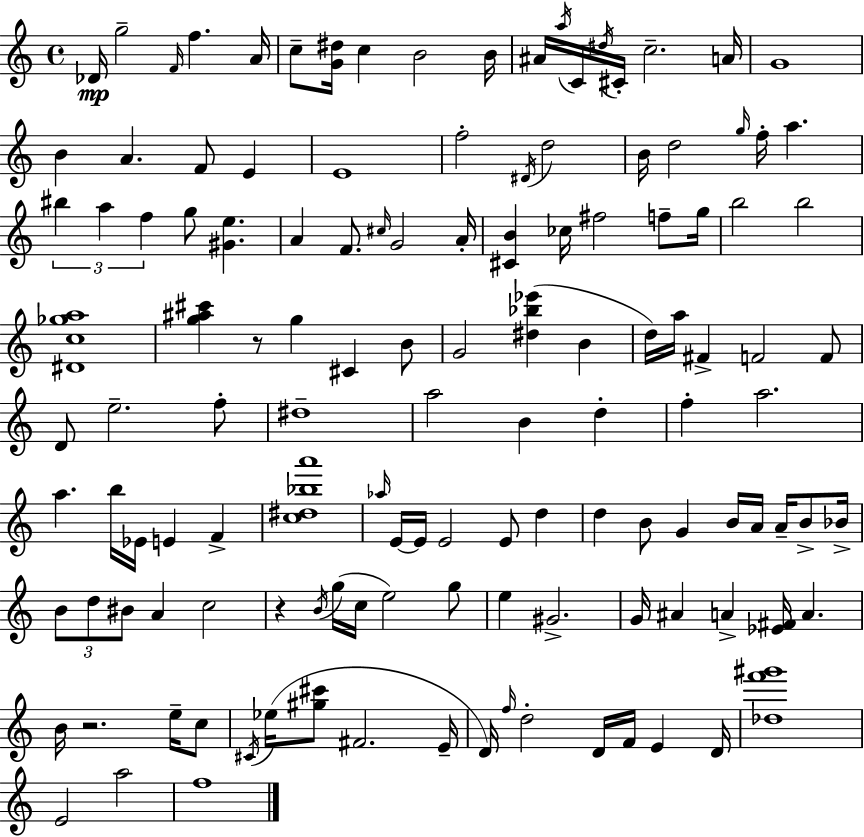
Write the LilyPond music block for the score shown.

{
  \clef treble
  \time 4/4
  \defaultTimeSignature
  \key c \major
  des'16\mp g''2-- \grace { f'16 } f''4. a'16 | c''8-- <g' dis''>16 c''4 b'2 b'16 | ais'16 \acciaccatura { a''16 } c'16 \acciaccatura { dis''16 } cis'16-. c''2.-- a'16 | g'1 | \break b'4 a'4. f'8 e'4 | e'1 | f''2-. \acciaccatura { dis'16 } d''2 | b'16 d''2 \grace { g''16 } f''16-. a''4. | \break \tuplet 3/2 { bis''4 a''4 f''4 } g''8 <gis' e''>4. | a'4 f'8. \grace { cis''16 } g'2 a'16-. | <cis' b'>4 ces''16 fis''2 f''8-- g''16 | b''2 b''2 | \break <dis' c'' ges'' a''>1 | <g'' ais'' cis'''>4 r8 g''4 cis'4 b'8 | g'2 <dis'' bes'' ees'''>4( b'4 | d''16) a''16 fis'4-> f'2 f'8 | \break d'8 e''2.-- f''8-. | dis''1-- | a''2 b'4 d''4-. | f''4-. a''2. | \break a''4. b''16 ees'16 e'4 f'4-> | <c'' dis'' bes'' a'''>1 | \grace { aes''16 } e'16~ e'16 e'2 e'8 d''4 | d''4 b'8 g'4 b'16 a'16 a'16-- b'8-> bes'16-> | \break \tuplet 3/2 { b'8 d''8 bis'8 } a'4 c''2 | r4 \acciaccatura { b'16 }( g''16 c''16 e''2) g''8 | e''4 gis'2.-> | g'16 ais'4 a'4-> <ees' fis'>16 a'4. | \break b'16 r2. e''16-- c''8 | \acciaccatura { cis'16 }( ees''16 <gis'' cis'''>8 fis'2. e'16-- | d'16) \grace { f''16 } d''2-. d'16 f'16 e'4 d'16 | <des'' f''' gis'''>1 | \break e'2 a''2 | f''1 | \bar "|."
}